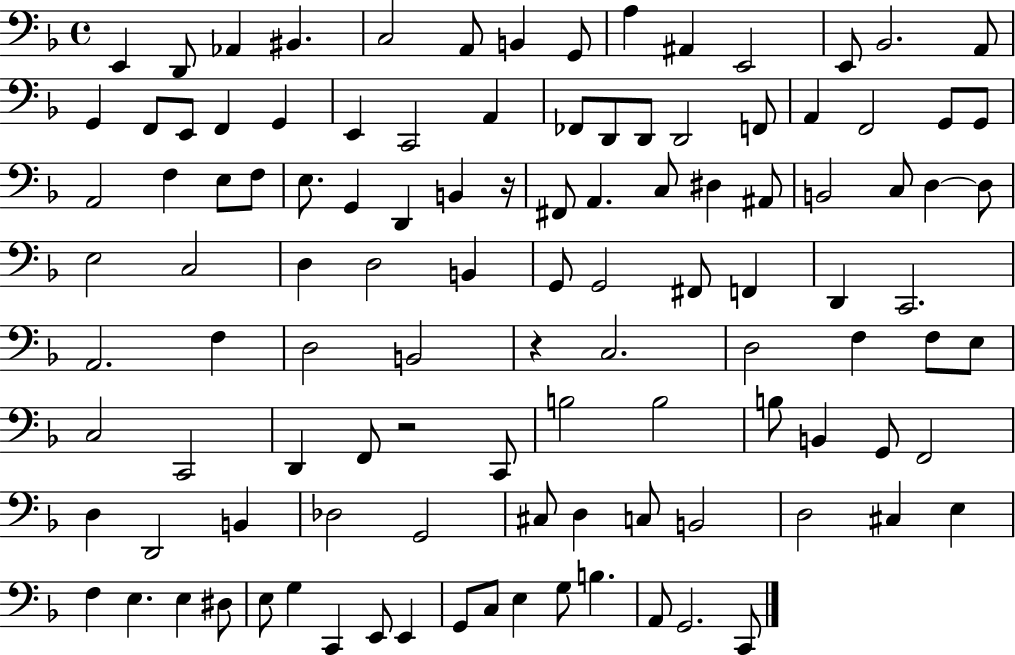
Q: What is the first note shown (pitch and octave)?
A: E2